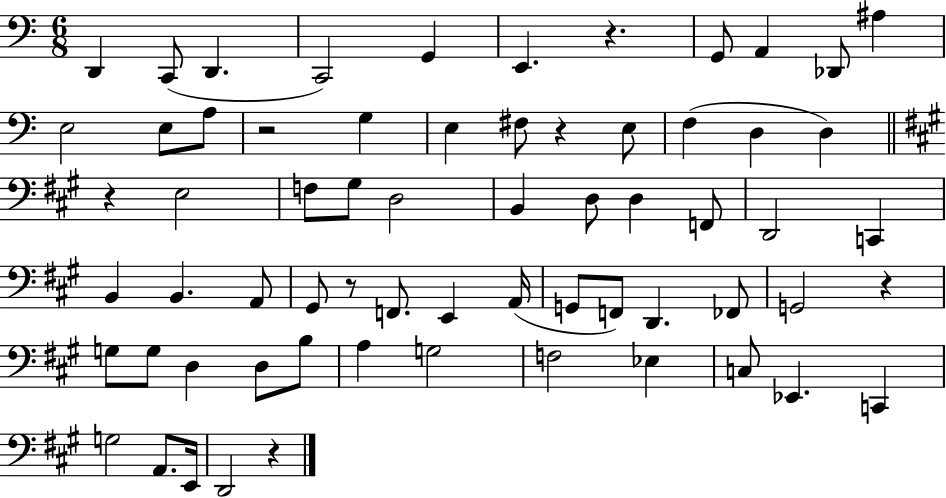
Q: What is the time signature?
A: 6/8